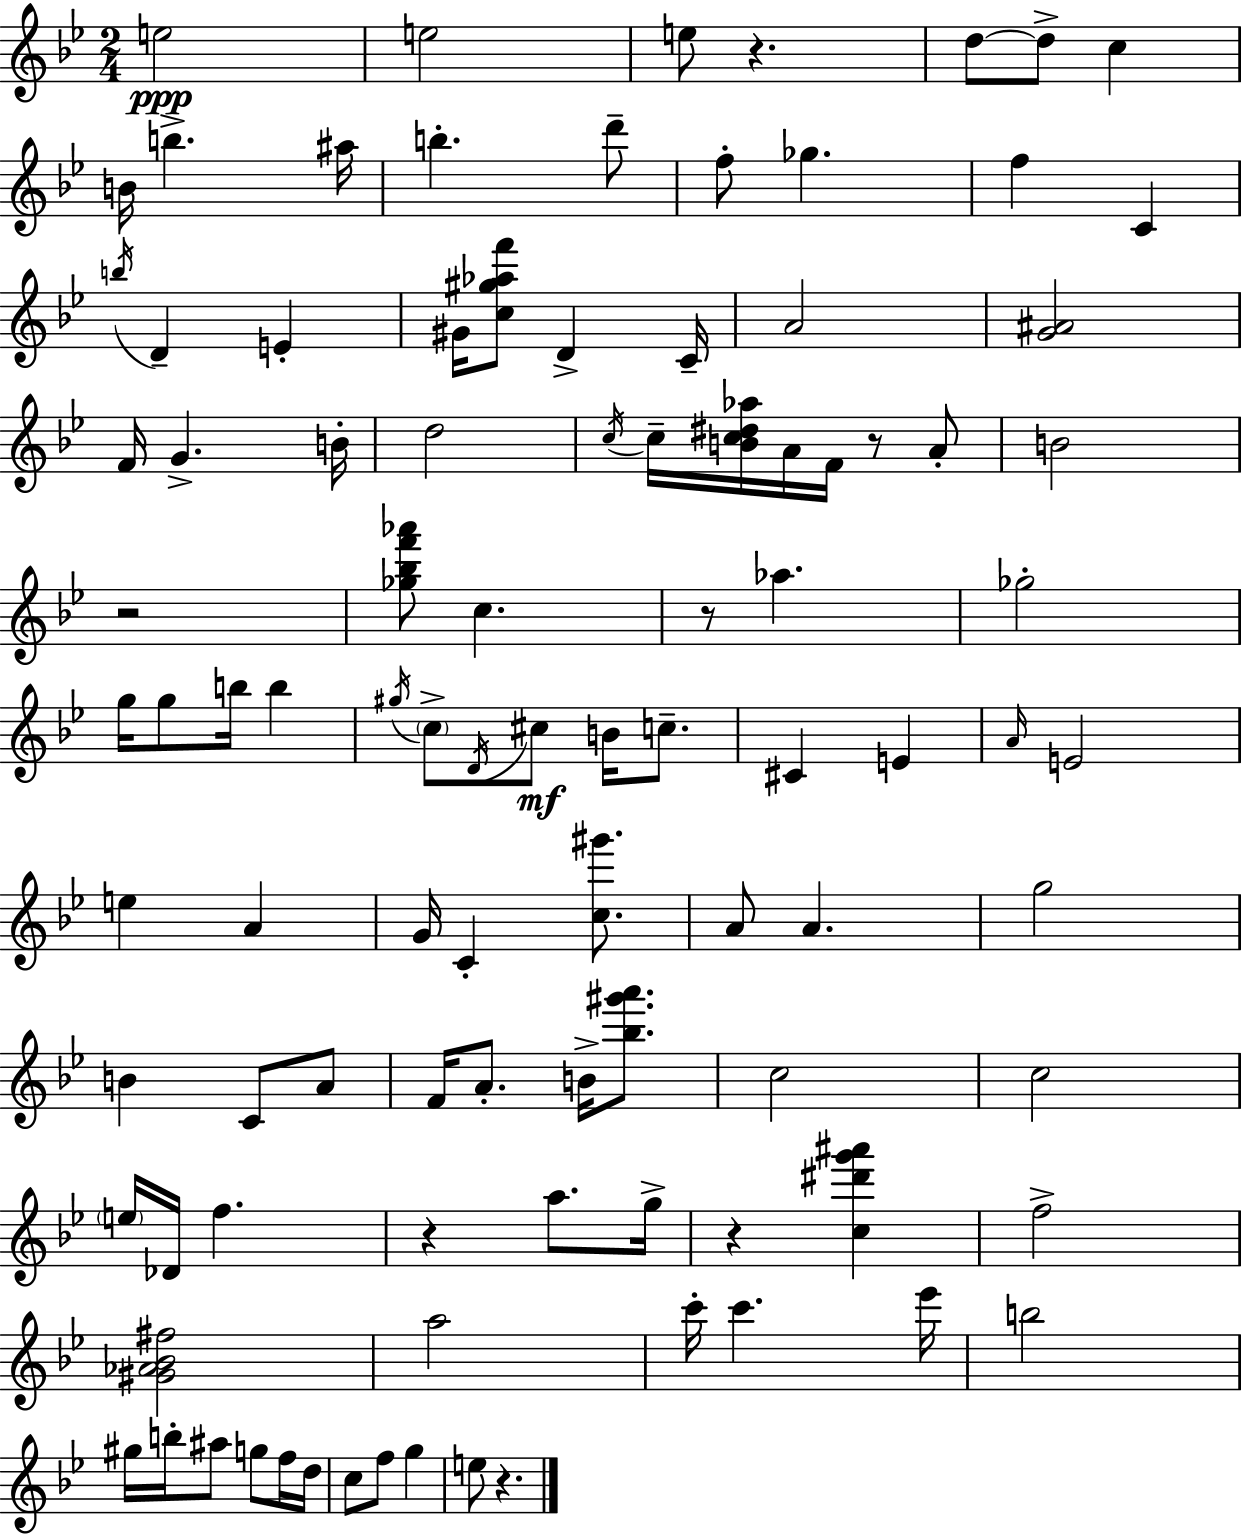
E5/h E5/h E5/e R/q. D5/e D5/e C5/q B4/s B5/q. A#5/s B5/q. D6/e F5/e Gb5/q. F5/q C4/q {B5/s} D4/q E4/q G#4/s [C5,G#5,Ab5,F6]/e D4/q C4/s A4/h [G4,A#4]/h F4/s G4/q. B4/s D5/h {C5/s} C5/s [B4,C5,D#5,Ab5]/s A4/s F4/s R/e A4/e B4/h R/h [Gb5,Bb5,F6,Ab6]/e C5/q. R/e Ab5/q. Gb5/h G5/s G5/e B5/s B5/q {G#5/s} C5/e {D4/s} C#5/e B4/s C5/e. C#4/q E4/q {A4/s} E4/h E5/q A4/q G4/s C4/q [C5,G#6]/e. A4/e A4/q. G5/h B4/q C4/e A4/e F4/s A4/e. B4/s [Bb5,G#6,A6]/e. C5/h C5/h E5/s Db4/s F5/q. R/q A5/e. G5/s R/q [C5,D#6,G6,A#6]/q F5/h [G#4,Ab4,Bb4,F#5]/h A5/h C6/s C6/q. Eb6/s B5/h G#5/s B5/s A#5/e G5/e F5/s D5/s C5/e F5/e G5/q E5/e R/q.